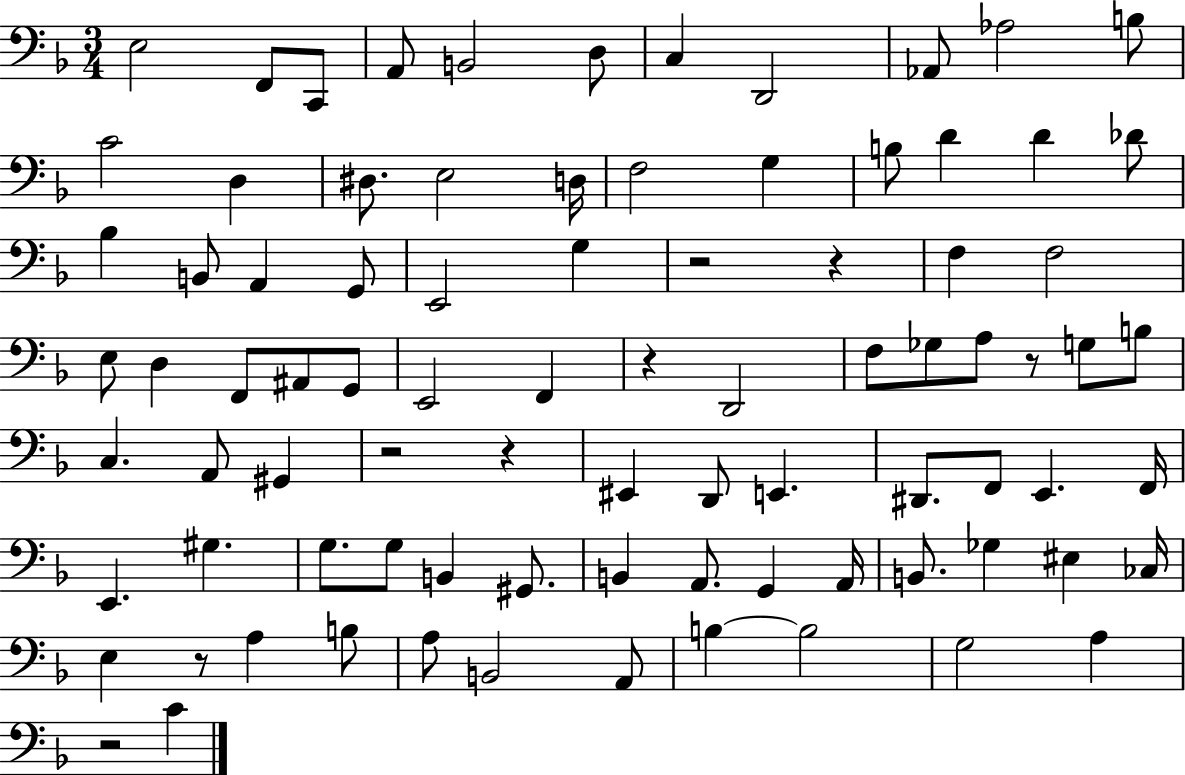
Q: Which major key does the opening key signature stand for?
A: F major